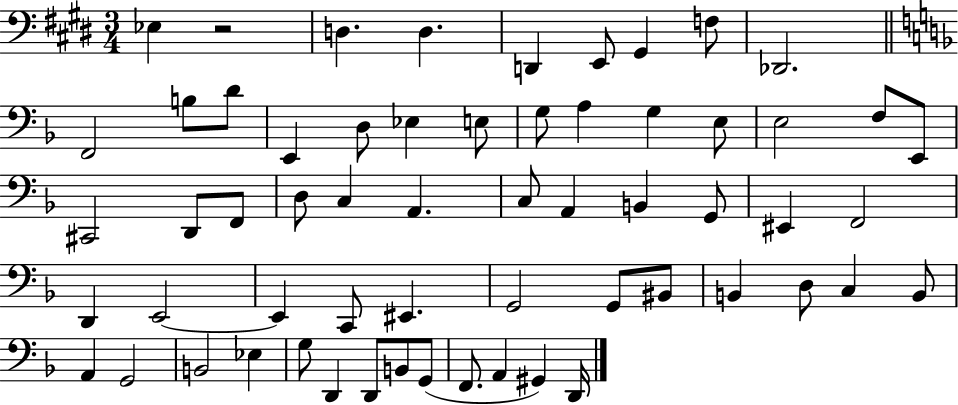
X:1
T:
M:3/4
L:1/8
K:E clef=bass
_E,2 z4 | =D,3 =D,3 | =D,,2 E,, G,,2 =F, | _D,,6 ||
K:F clef=bass
F,,4 =B, D | E,,2 D, _E,2 =E, | G, A,2 G,2 E, | E,4 F, E,, |
^C,,4 D,, F,, | D, C,2 A,,3 | C, A,,2 =B,,2 G,, | ^E,,2 F,,4 |
D,,2 E,,4- | E,,2 C,, ^E,,3 | G,,4 G,, ^B,, | =B,,2 D, C,2 =B,, |
A,,2 G,,4 | =B,,4 _E,2 | G, D,,2 D,, =B,, (G,, | F,,3/2 A,,2 ^G,,2) D,,/2 |]